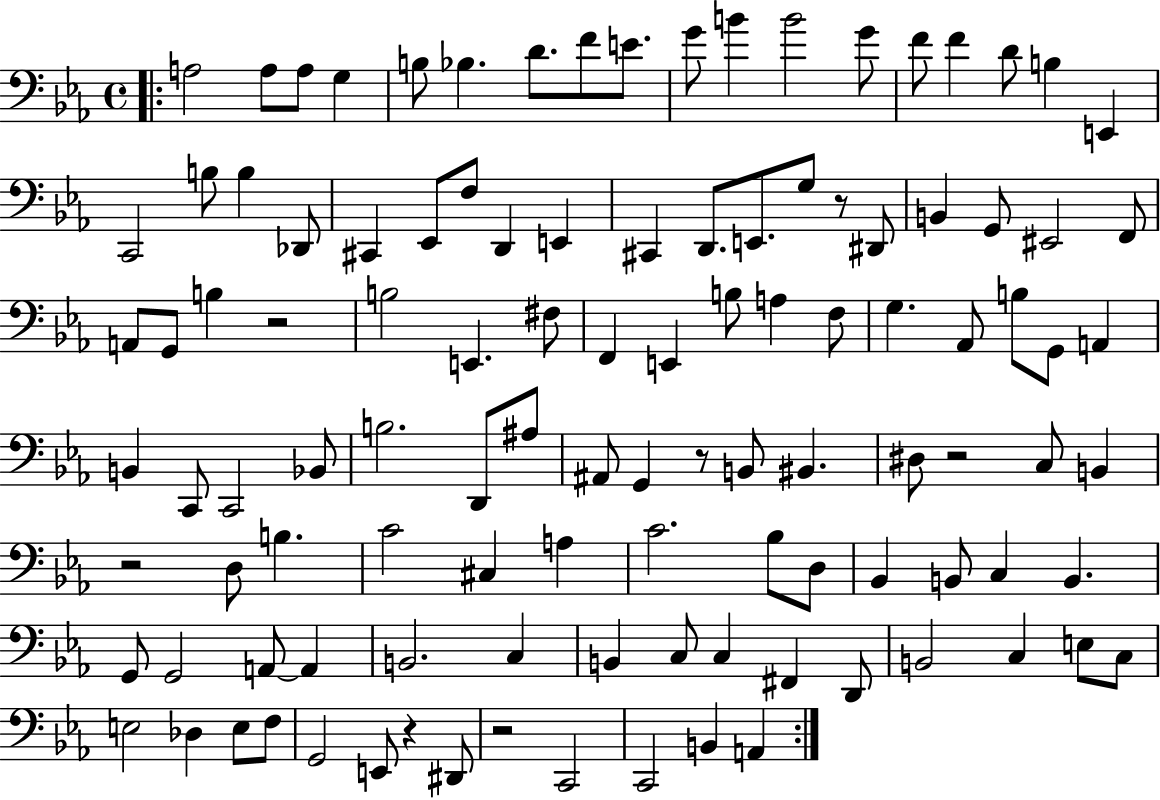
{
  \clef bass
  \time 4/4
  \defaultTimeSignature
  \key ees \major
  \repeat volta 2 { \bar ".|:" a2 a8 a8 g4 | b8 bes4. d'8. f'8 e'8. | g'8 b'4 b'2 g'8 | f'8 f'4 d'8 b4 e,4 | \break c,2 b8 b4 des,8 | cis,4 ees,8 f8 d,4 e,4 | cis,4 d,8. e,8. g8 r8 dis,8 | b,4 g,8 eis,2 f,8 | \break a,8 g,8 b4 r2 | b2 e,4. fis8 | f,4 e,4 b8 a4 f8 | g4. aes,8 b8 g,8 a,4 | \break b,4 c,8 c,2 bes,8 | b2. d,8 ais8 | ais,8 g,4 r8 b,8 bis,4. | dis8 r2 c8 b,4 | \break r2 d8 b4. | c'2 cis4 a4 | c'2. bes8 d8 | bes,4 b,8 c4 b,4. | \break g,8 g,2 a,8~ a,4 | b,2. c4 | b,4 c8 c4 fis,4 d,8 | b,2 c4 e8 c8 | \break e2 des4 e8 f8 | g,2 e,8 r4 dis,8 | r2 c,2 | c,2 b,4 a,4 | \break }
}